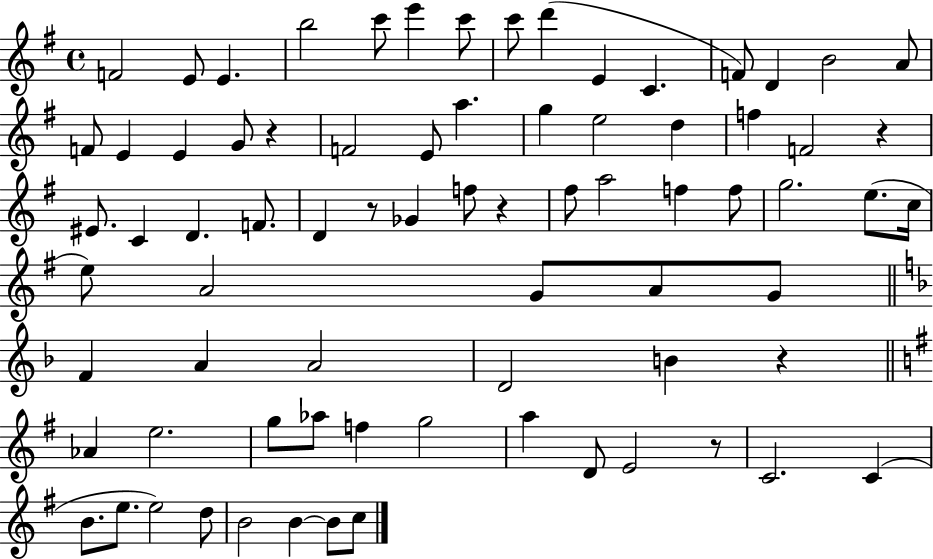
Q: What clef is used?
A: treble